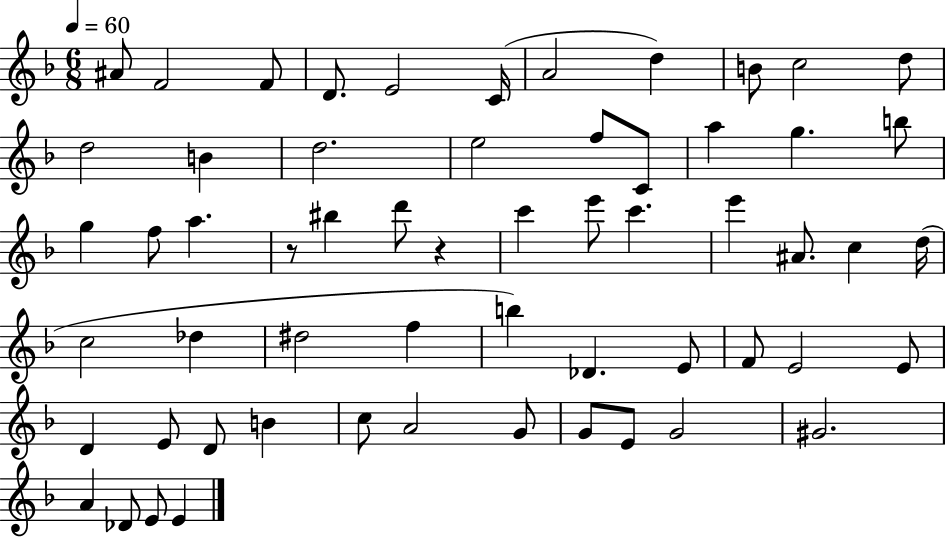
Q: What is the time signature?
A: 6/8